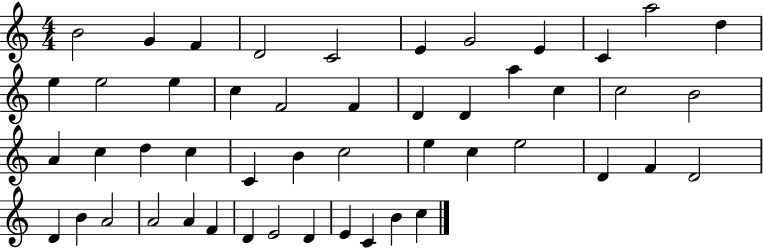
X:1
T:
M:4/4
L:1/8
K:C
B4 G2 F2 | D4 C4 | E2 G4 E2 | C2 a4 d2 |
e2 e4 e2 | c2 F4 F2 | D2 D2 a2 c2 | c4 B4 |
A2 c2 d2 c2 | C2 B2 c4 | e2 c2 e4 | D2 F2 D4 |
D2 B2 A4 | A4 A2 F2 | D2 E4 D2 | E2 C2 B2 c2 |]